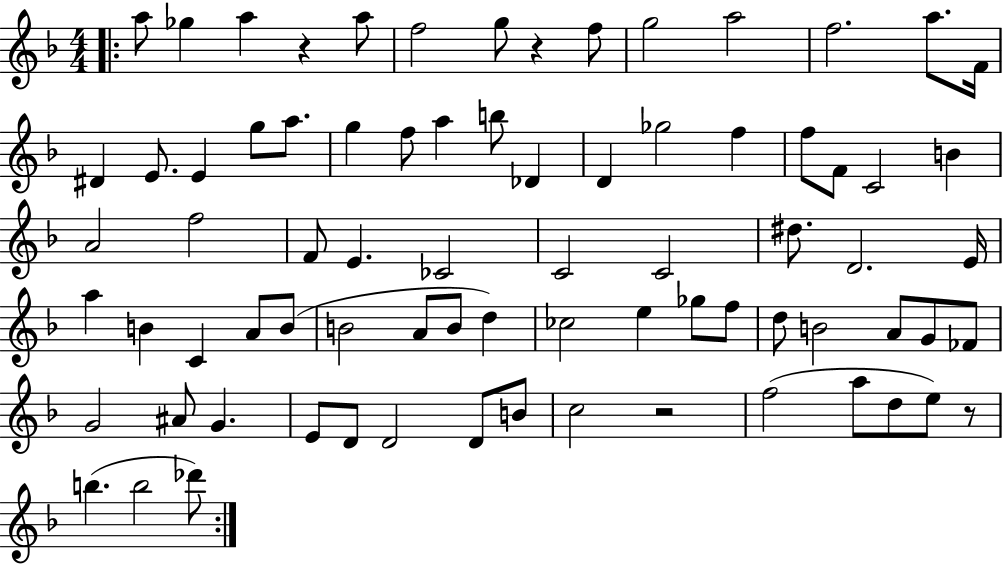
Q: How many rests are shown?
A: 4